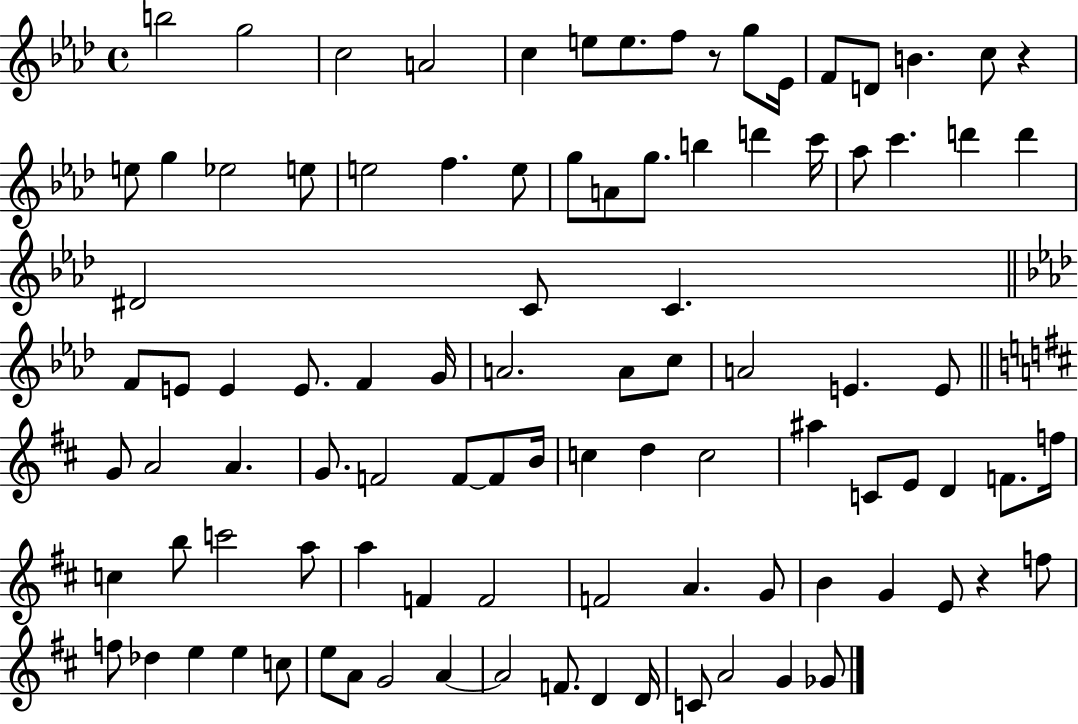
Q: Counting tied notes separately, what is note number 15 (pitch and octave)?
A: E5